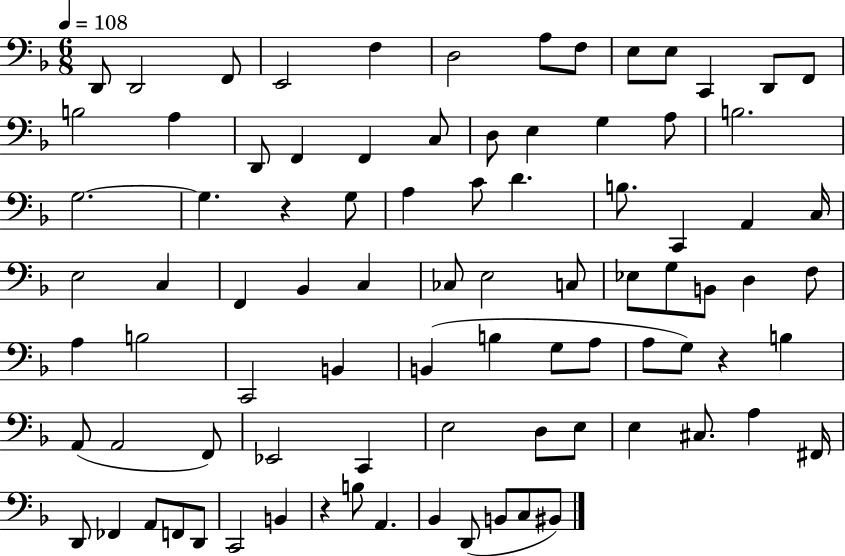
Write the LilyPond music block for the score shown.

{
  \clef bass
  \numericTimeSignature
  \time 6/8
  \key f \major
  \tempo 4 = 108
  d,8 d,2 f,8 | e,2 f4 | d2 a8 f8 | e8 e8 c,4 d,8 f,8 | \break b2 a4 | d,8 f,4 f,4 c8 | d8 e4 g4 a8 | b2. | \break g2.~ | g4. r4 g8 | a4 c'8 d'4. | b8. c,4 a,4 c16 | \break e2 c4 | f,4 bes,4 c4 | ces8 e2 c8 | ees8 g8 b,8 d4 f8 | \break a4 b2 | c,2 b,4 | b,4( b4 g8 a8 | a8 g8) r4 b4 | \break a,8( a,2 f,8) | ees,2 c,4 | e2 d8 e8 | e4 cis8. a4 fis,16 | \break d,8 fes,4 a,8 f,8 d,8 | c,2 b,4 | r4 b8 a,4. | bes,4 d,8( b,8 c8 bis,8) | \break \bar "|."
}